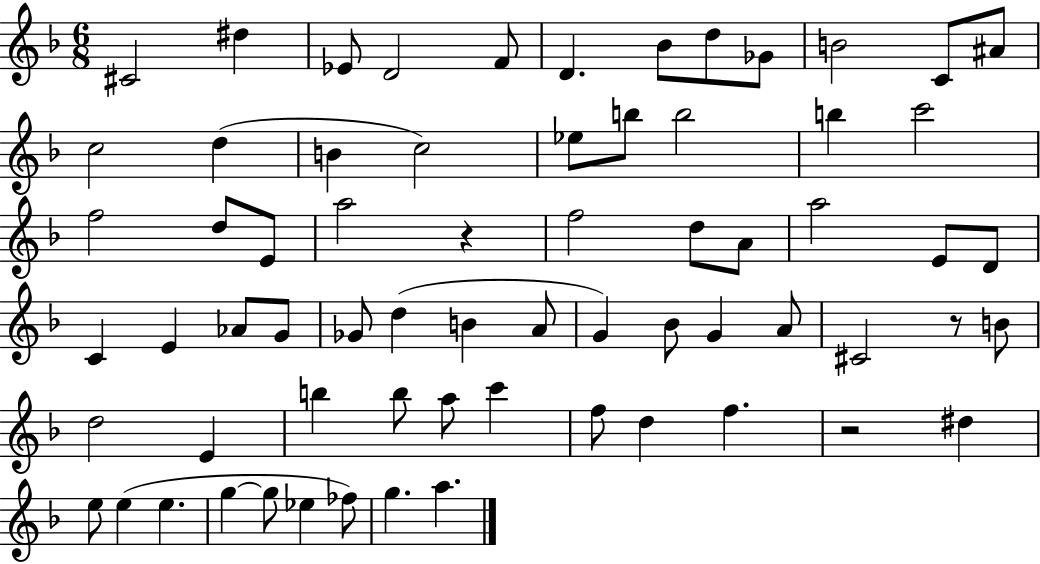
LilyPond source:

{
  \clef treble
  \numericTimeSignature
  \time 6/8
  \key f \major
  cis'2 dis''4 | ees'8 d'2 f'8 | d'4. bes'8 d''8 ges'8 | b'2 c'8 ais'8 | \break c''2 d''4( | b'4 c''2) | ees''8 b''8 b''2 | b''4 c'''2 | \break f''2 d''8 e'8 | a''2 r4 | f''2 d''8 a'8 | a''2 e'8 d'8 | \break c'4 e'4 aes'8 g'8 | ges'8 d''4( b'4 a'8 | g'4) bes'8 g'4 a'8 | cis'2 r8 b'8 | \break d''2 e'4 | b''4 b''8 a''8 c'''4 | f''8 d''4 f''4. | r2 dis''4 | \break e''8 e''4( e''4. | g''4~ g''8 ees''4 fes''8) | g''4. a''4. | \bar "|."
}